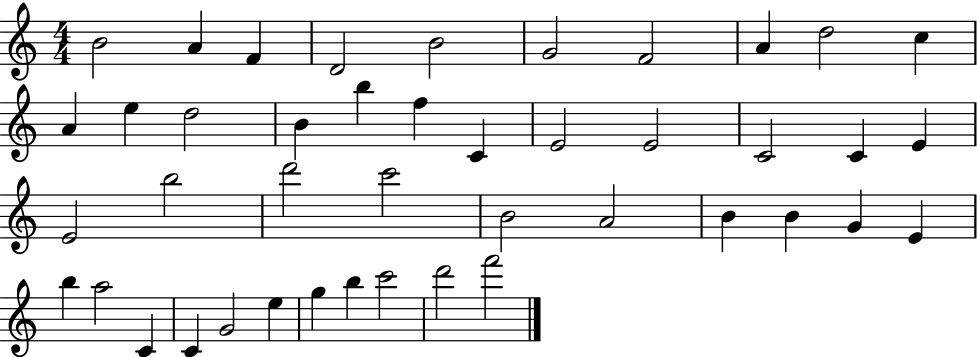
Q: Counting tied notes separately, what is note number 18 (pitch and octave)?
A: E4